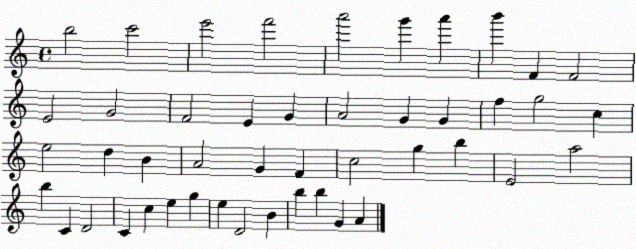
X:1
T:
M:C
L:1/8
K:C
b4 c'4 | e'4 f'4 | a'4 g'2 a'2 | b'2 F2 F4 |
E4 G4 | F4 E2 G2 | A4 G2 G2 | f2 g4 c2 |
e4 d2 B2 | A4 G2 F2 | c4 g2 b2 | E4 a4 |
b2 C2 D4 | C2 c2 e2 g2 | e2 D4 B2 | b2 b2 G2 A2 |]